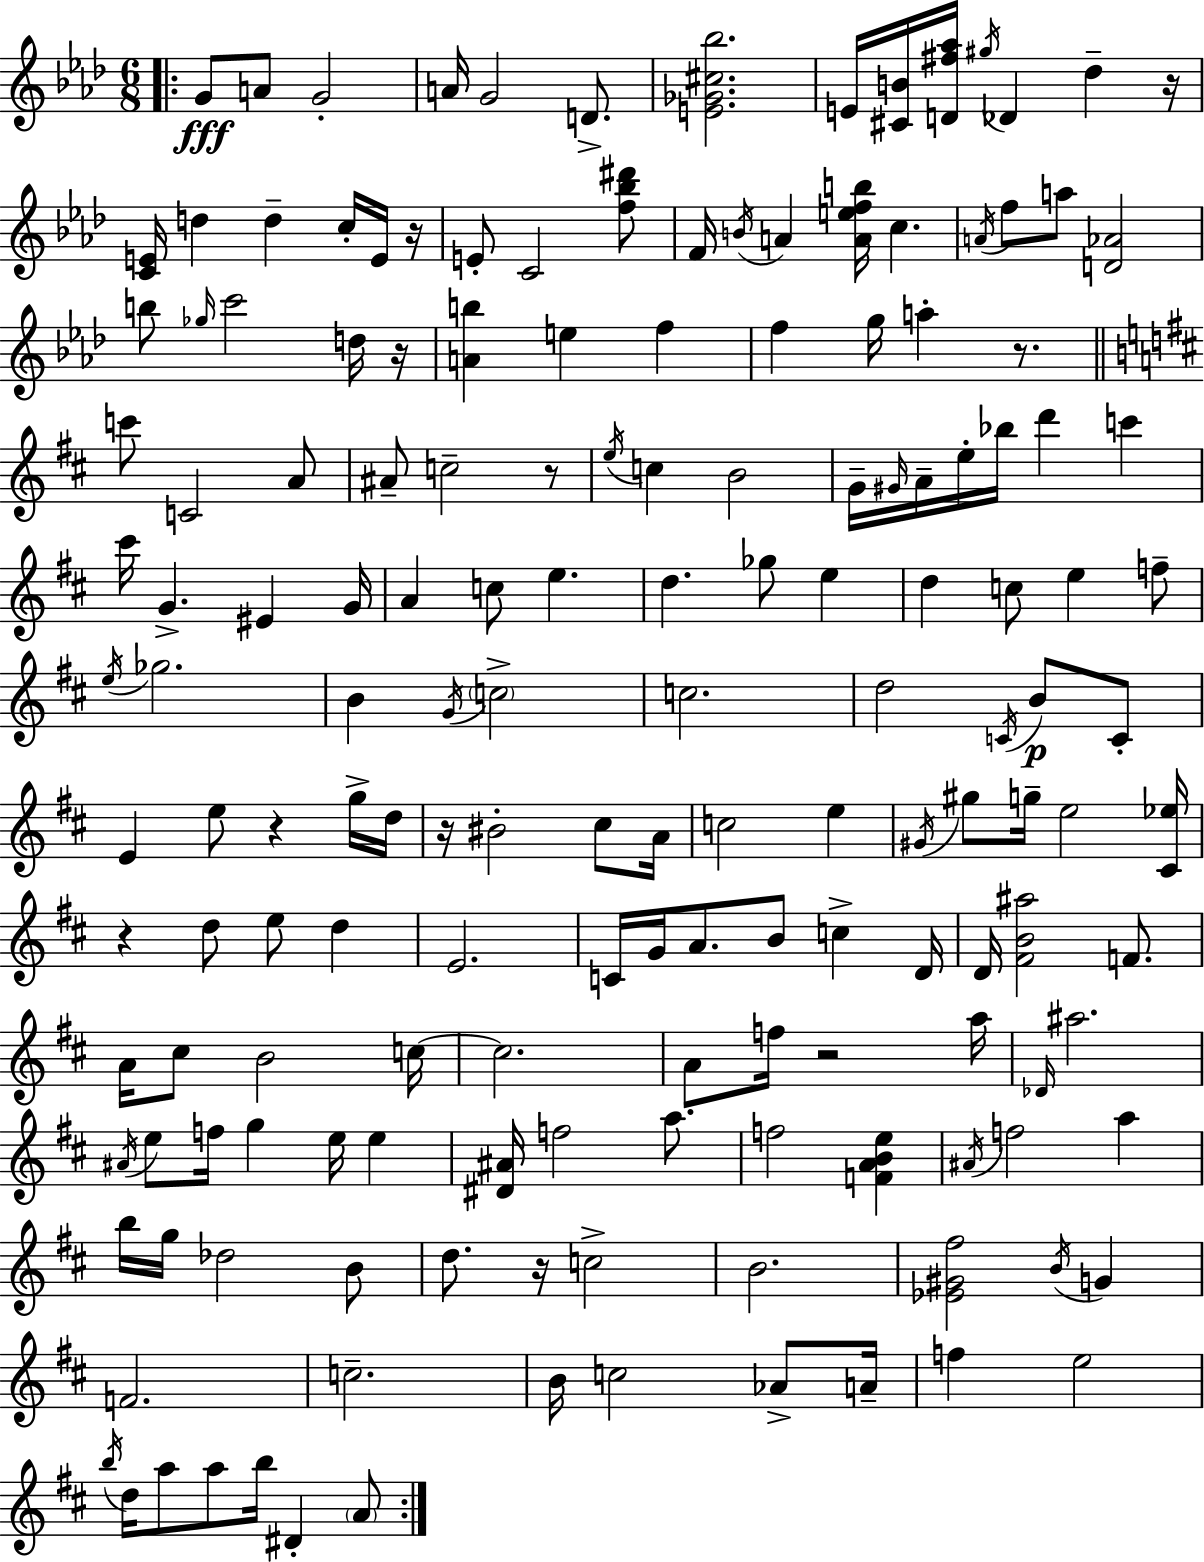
{
  \clef treble
  \numericTimeSignature
  \time 6/8
  \key f \minor
  \repeat volta 2 { \bar ".|:" g'8\fff a'8 g'2-. | a'16 g'2 d'8.-> | <e' ges' cis'' bes''>2. | e'16 <cis' b'>16 <d' fis'' aes''>16 \acciaccatura { gis''16 } des'4 des''4-- r16 | \break <c' e'>16 d''4 d''4-- c''16-. e'16 r16 | e'8-. c'2 <f'' bes'' dis'''>8 | f'16 \acciaccatura { b'16 } a'4 <a' e'' f'' b''>16 c''4. | \acciaccatura { a'16 } f''8 a''8 <d' aes'>2 | \break b''8 \grace { ges''16 } c'''2 d''16 r16 | <a' b''>4 e''4 f''4 | f''4 g''16 a''4-. r8. | \bar "||" \break \key d \major c'''8 c'2 a'8 | ais'8-- c''2-- r8 | \acciaccatura { e''16 } c''4 b'2 | g'16-- \grace { gis'16 } a'16-- e''16-. bes''16 d'''4 c'''4 | \break cis'''16 g'4.-> eis'4 g'16 | a'4 c''8 e''4. | d''4. ges''8 e''4 | d''4 c''8 e''4 f''8-- | \break \acciaccatura { e''16 } ges''2. | b'4 \acciaccatura { g'16 } \parenthesize c''2-> | c''2. | d''2 \acciaccatura { c'16 } b'8\p c'8-. | \break e'4 e''8 r4 g''16-> d''16 | r16 bis'2-. cis''8 a'16 | c''2 e''4 | \acciaccatura { gis'16 } gis''8 g''16-- e''2 <cis' ees''>16 | \break r4 d''8 e''8 d''4 | e'2. | c'16 g'16 a'8. b'8 c''4-> d'16 | d'16 <fis' b' ais''>2 f'8. | \break a'16 cis''8 b'2 c''16~ | c''2. | a'8 f''16 r2 a''16 | \grace { des'16 } ais''2. | \break \acciaccatura { ais'16 } e''8 f''16 g''4 e''16 e''4 | <dis' ais'>16 f''2 a''8. | f''2 <f' a' b' e''>4 | \acciaccatura { ais'16 } f''2 a''4 | \break b''16 g''16 des''2 b'8 | d''8. r16 c''2-> | b'2. | <ees' gis' fis''>2 \acciaccatura { b'16 } g'4 | \break f'2. | c''2.-- | b'16 c''2 aes'8-> a'16-- | f''4 e''2 | \break \acciaccatura { b''16 } d''16 a''8 a''8 b''16 dis'4-. \parenthesize a'8 | }
}